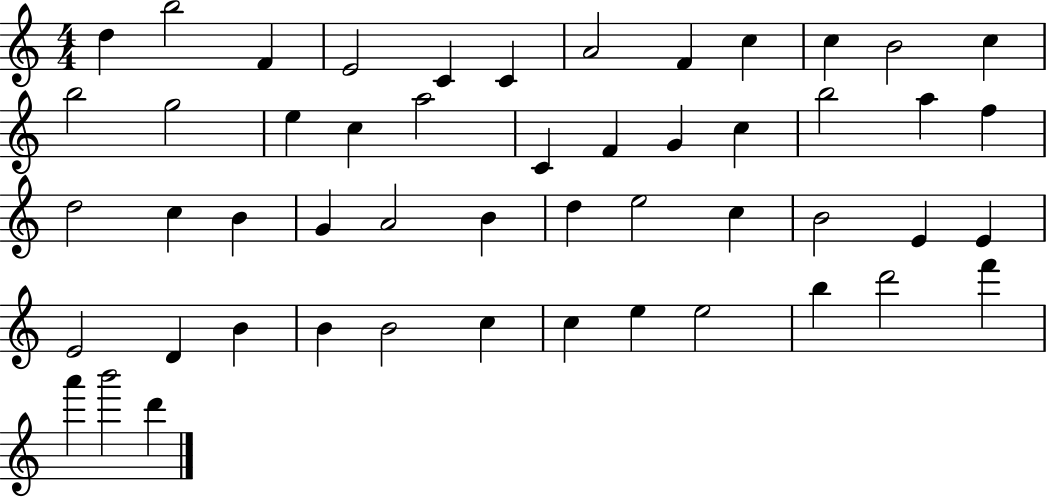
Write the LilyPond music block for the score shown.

{
  \clef treble
  \numericTimeSignature
  \time 4/4
  \key c \major
  d''4 b''2 f'4 | e'2 c'4 c'4 | a'2 f'4 c''4 | c''4 b'2 c''4 | \break b''2 g''2 | e''4 c''4 a''2 | c'4 f'4 g'4 c''4 | b''2 a''4 f''4 | \break d''2 c''4 b'4 | g'4 a'2 b'4 | d''4 e''2 c''4 | b'2 e'4 e'4 | \break e'2 d'4 b'4 | b'4 b'2 c''4 | c''4 e''4 e''2 | b''4 d'''2 f'''4 | \break a'''4 b'''2 d'''4 | \bar "|."
}